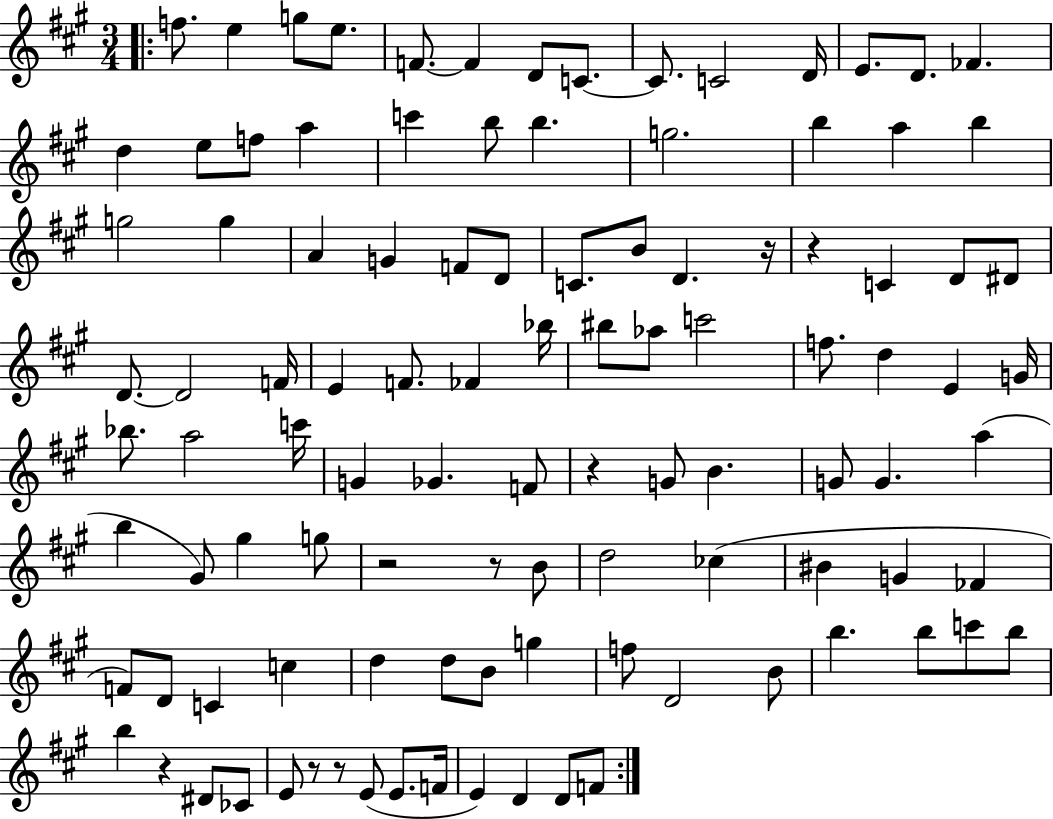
X:1
T:
M:3/4
L:1/8
K:A
|: =f3/2 e2 =g e3/2 | =F3/2- =F2 D =C3/2- | =C3/2 =C4 D/2 | E3/2 D3/2 _F3 |
d2 e =f a2 | =c'2 b b3 | =g6 | b2 a2 b2 |
=g4 =g2 | A2 =G2 =F D | =C3/2 B D3 z/2 | z2 =C2 D ^D |
D3/2- D4 =F/2 | E2 =F3/2 _F2 _b/2 | ^b _a =c'4 | =f3/2 d2 E2 =G/2 |
_b3/2 a4 =c'/2 | =G2 _G3 =F | z2 =G B3 | =G =G3 (a2 |
b2 G) g2 =g | z4 z B | d4 (_c2 | ^B2 =G2 _F2 |
=F) D =C2 =c2 | d2 d B =g2 | =f D4 B | b3 b =c' b |
b2 z2 ^D _C | E z z (E E3/2 =F/2 | E2) D2 D =F :|